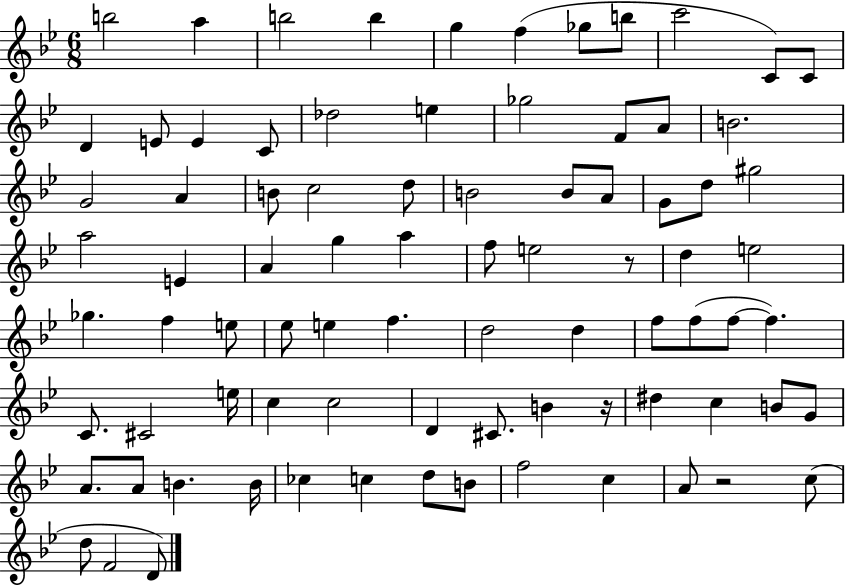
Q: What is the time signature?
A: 6/8